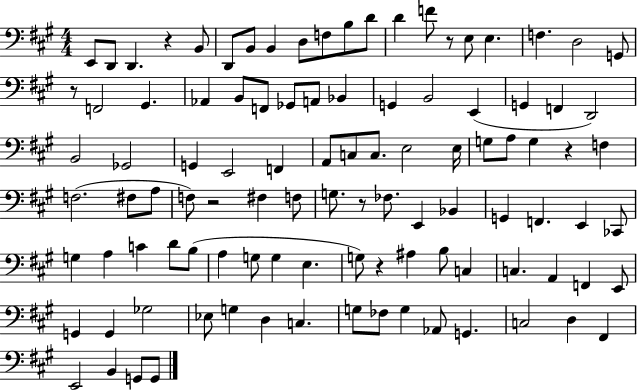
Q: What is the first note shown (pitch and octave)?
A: E2